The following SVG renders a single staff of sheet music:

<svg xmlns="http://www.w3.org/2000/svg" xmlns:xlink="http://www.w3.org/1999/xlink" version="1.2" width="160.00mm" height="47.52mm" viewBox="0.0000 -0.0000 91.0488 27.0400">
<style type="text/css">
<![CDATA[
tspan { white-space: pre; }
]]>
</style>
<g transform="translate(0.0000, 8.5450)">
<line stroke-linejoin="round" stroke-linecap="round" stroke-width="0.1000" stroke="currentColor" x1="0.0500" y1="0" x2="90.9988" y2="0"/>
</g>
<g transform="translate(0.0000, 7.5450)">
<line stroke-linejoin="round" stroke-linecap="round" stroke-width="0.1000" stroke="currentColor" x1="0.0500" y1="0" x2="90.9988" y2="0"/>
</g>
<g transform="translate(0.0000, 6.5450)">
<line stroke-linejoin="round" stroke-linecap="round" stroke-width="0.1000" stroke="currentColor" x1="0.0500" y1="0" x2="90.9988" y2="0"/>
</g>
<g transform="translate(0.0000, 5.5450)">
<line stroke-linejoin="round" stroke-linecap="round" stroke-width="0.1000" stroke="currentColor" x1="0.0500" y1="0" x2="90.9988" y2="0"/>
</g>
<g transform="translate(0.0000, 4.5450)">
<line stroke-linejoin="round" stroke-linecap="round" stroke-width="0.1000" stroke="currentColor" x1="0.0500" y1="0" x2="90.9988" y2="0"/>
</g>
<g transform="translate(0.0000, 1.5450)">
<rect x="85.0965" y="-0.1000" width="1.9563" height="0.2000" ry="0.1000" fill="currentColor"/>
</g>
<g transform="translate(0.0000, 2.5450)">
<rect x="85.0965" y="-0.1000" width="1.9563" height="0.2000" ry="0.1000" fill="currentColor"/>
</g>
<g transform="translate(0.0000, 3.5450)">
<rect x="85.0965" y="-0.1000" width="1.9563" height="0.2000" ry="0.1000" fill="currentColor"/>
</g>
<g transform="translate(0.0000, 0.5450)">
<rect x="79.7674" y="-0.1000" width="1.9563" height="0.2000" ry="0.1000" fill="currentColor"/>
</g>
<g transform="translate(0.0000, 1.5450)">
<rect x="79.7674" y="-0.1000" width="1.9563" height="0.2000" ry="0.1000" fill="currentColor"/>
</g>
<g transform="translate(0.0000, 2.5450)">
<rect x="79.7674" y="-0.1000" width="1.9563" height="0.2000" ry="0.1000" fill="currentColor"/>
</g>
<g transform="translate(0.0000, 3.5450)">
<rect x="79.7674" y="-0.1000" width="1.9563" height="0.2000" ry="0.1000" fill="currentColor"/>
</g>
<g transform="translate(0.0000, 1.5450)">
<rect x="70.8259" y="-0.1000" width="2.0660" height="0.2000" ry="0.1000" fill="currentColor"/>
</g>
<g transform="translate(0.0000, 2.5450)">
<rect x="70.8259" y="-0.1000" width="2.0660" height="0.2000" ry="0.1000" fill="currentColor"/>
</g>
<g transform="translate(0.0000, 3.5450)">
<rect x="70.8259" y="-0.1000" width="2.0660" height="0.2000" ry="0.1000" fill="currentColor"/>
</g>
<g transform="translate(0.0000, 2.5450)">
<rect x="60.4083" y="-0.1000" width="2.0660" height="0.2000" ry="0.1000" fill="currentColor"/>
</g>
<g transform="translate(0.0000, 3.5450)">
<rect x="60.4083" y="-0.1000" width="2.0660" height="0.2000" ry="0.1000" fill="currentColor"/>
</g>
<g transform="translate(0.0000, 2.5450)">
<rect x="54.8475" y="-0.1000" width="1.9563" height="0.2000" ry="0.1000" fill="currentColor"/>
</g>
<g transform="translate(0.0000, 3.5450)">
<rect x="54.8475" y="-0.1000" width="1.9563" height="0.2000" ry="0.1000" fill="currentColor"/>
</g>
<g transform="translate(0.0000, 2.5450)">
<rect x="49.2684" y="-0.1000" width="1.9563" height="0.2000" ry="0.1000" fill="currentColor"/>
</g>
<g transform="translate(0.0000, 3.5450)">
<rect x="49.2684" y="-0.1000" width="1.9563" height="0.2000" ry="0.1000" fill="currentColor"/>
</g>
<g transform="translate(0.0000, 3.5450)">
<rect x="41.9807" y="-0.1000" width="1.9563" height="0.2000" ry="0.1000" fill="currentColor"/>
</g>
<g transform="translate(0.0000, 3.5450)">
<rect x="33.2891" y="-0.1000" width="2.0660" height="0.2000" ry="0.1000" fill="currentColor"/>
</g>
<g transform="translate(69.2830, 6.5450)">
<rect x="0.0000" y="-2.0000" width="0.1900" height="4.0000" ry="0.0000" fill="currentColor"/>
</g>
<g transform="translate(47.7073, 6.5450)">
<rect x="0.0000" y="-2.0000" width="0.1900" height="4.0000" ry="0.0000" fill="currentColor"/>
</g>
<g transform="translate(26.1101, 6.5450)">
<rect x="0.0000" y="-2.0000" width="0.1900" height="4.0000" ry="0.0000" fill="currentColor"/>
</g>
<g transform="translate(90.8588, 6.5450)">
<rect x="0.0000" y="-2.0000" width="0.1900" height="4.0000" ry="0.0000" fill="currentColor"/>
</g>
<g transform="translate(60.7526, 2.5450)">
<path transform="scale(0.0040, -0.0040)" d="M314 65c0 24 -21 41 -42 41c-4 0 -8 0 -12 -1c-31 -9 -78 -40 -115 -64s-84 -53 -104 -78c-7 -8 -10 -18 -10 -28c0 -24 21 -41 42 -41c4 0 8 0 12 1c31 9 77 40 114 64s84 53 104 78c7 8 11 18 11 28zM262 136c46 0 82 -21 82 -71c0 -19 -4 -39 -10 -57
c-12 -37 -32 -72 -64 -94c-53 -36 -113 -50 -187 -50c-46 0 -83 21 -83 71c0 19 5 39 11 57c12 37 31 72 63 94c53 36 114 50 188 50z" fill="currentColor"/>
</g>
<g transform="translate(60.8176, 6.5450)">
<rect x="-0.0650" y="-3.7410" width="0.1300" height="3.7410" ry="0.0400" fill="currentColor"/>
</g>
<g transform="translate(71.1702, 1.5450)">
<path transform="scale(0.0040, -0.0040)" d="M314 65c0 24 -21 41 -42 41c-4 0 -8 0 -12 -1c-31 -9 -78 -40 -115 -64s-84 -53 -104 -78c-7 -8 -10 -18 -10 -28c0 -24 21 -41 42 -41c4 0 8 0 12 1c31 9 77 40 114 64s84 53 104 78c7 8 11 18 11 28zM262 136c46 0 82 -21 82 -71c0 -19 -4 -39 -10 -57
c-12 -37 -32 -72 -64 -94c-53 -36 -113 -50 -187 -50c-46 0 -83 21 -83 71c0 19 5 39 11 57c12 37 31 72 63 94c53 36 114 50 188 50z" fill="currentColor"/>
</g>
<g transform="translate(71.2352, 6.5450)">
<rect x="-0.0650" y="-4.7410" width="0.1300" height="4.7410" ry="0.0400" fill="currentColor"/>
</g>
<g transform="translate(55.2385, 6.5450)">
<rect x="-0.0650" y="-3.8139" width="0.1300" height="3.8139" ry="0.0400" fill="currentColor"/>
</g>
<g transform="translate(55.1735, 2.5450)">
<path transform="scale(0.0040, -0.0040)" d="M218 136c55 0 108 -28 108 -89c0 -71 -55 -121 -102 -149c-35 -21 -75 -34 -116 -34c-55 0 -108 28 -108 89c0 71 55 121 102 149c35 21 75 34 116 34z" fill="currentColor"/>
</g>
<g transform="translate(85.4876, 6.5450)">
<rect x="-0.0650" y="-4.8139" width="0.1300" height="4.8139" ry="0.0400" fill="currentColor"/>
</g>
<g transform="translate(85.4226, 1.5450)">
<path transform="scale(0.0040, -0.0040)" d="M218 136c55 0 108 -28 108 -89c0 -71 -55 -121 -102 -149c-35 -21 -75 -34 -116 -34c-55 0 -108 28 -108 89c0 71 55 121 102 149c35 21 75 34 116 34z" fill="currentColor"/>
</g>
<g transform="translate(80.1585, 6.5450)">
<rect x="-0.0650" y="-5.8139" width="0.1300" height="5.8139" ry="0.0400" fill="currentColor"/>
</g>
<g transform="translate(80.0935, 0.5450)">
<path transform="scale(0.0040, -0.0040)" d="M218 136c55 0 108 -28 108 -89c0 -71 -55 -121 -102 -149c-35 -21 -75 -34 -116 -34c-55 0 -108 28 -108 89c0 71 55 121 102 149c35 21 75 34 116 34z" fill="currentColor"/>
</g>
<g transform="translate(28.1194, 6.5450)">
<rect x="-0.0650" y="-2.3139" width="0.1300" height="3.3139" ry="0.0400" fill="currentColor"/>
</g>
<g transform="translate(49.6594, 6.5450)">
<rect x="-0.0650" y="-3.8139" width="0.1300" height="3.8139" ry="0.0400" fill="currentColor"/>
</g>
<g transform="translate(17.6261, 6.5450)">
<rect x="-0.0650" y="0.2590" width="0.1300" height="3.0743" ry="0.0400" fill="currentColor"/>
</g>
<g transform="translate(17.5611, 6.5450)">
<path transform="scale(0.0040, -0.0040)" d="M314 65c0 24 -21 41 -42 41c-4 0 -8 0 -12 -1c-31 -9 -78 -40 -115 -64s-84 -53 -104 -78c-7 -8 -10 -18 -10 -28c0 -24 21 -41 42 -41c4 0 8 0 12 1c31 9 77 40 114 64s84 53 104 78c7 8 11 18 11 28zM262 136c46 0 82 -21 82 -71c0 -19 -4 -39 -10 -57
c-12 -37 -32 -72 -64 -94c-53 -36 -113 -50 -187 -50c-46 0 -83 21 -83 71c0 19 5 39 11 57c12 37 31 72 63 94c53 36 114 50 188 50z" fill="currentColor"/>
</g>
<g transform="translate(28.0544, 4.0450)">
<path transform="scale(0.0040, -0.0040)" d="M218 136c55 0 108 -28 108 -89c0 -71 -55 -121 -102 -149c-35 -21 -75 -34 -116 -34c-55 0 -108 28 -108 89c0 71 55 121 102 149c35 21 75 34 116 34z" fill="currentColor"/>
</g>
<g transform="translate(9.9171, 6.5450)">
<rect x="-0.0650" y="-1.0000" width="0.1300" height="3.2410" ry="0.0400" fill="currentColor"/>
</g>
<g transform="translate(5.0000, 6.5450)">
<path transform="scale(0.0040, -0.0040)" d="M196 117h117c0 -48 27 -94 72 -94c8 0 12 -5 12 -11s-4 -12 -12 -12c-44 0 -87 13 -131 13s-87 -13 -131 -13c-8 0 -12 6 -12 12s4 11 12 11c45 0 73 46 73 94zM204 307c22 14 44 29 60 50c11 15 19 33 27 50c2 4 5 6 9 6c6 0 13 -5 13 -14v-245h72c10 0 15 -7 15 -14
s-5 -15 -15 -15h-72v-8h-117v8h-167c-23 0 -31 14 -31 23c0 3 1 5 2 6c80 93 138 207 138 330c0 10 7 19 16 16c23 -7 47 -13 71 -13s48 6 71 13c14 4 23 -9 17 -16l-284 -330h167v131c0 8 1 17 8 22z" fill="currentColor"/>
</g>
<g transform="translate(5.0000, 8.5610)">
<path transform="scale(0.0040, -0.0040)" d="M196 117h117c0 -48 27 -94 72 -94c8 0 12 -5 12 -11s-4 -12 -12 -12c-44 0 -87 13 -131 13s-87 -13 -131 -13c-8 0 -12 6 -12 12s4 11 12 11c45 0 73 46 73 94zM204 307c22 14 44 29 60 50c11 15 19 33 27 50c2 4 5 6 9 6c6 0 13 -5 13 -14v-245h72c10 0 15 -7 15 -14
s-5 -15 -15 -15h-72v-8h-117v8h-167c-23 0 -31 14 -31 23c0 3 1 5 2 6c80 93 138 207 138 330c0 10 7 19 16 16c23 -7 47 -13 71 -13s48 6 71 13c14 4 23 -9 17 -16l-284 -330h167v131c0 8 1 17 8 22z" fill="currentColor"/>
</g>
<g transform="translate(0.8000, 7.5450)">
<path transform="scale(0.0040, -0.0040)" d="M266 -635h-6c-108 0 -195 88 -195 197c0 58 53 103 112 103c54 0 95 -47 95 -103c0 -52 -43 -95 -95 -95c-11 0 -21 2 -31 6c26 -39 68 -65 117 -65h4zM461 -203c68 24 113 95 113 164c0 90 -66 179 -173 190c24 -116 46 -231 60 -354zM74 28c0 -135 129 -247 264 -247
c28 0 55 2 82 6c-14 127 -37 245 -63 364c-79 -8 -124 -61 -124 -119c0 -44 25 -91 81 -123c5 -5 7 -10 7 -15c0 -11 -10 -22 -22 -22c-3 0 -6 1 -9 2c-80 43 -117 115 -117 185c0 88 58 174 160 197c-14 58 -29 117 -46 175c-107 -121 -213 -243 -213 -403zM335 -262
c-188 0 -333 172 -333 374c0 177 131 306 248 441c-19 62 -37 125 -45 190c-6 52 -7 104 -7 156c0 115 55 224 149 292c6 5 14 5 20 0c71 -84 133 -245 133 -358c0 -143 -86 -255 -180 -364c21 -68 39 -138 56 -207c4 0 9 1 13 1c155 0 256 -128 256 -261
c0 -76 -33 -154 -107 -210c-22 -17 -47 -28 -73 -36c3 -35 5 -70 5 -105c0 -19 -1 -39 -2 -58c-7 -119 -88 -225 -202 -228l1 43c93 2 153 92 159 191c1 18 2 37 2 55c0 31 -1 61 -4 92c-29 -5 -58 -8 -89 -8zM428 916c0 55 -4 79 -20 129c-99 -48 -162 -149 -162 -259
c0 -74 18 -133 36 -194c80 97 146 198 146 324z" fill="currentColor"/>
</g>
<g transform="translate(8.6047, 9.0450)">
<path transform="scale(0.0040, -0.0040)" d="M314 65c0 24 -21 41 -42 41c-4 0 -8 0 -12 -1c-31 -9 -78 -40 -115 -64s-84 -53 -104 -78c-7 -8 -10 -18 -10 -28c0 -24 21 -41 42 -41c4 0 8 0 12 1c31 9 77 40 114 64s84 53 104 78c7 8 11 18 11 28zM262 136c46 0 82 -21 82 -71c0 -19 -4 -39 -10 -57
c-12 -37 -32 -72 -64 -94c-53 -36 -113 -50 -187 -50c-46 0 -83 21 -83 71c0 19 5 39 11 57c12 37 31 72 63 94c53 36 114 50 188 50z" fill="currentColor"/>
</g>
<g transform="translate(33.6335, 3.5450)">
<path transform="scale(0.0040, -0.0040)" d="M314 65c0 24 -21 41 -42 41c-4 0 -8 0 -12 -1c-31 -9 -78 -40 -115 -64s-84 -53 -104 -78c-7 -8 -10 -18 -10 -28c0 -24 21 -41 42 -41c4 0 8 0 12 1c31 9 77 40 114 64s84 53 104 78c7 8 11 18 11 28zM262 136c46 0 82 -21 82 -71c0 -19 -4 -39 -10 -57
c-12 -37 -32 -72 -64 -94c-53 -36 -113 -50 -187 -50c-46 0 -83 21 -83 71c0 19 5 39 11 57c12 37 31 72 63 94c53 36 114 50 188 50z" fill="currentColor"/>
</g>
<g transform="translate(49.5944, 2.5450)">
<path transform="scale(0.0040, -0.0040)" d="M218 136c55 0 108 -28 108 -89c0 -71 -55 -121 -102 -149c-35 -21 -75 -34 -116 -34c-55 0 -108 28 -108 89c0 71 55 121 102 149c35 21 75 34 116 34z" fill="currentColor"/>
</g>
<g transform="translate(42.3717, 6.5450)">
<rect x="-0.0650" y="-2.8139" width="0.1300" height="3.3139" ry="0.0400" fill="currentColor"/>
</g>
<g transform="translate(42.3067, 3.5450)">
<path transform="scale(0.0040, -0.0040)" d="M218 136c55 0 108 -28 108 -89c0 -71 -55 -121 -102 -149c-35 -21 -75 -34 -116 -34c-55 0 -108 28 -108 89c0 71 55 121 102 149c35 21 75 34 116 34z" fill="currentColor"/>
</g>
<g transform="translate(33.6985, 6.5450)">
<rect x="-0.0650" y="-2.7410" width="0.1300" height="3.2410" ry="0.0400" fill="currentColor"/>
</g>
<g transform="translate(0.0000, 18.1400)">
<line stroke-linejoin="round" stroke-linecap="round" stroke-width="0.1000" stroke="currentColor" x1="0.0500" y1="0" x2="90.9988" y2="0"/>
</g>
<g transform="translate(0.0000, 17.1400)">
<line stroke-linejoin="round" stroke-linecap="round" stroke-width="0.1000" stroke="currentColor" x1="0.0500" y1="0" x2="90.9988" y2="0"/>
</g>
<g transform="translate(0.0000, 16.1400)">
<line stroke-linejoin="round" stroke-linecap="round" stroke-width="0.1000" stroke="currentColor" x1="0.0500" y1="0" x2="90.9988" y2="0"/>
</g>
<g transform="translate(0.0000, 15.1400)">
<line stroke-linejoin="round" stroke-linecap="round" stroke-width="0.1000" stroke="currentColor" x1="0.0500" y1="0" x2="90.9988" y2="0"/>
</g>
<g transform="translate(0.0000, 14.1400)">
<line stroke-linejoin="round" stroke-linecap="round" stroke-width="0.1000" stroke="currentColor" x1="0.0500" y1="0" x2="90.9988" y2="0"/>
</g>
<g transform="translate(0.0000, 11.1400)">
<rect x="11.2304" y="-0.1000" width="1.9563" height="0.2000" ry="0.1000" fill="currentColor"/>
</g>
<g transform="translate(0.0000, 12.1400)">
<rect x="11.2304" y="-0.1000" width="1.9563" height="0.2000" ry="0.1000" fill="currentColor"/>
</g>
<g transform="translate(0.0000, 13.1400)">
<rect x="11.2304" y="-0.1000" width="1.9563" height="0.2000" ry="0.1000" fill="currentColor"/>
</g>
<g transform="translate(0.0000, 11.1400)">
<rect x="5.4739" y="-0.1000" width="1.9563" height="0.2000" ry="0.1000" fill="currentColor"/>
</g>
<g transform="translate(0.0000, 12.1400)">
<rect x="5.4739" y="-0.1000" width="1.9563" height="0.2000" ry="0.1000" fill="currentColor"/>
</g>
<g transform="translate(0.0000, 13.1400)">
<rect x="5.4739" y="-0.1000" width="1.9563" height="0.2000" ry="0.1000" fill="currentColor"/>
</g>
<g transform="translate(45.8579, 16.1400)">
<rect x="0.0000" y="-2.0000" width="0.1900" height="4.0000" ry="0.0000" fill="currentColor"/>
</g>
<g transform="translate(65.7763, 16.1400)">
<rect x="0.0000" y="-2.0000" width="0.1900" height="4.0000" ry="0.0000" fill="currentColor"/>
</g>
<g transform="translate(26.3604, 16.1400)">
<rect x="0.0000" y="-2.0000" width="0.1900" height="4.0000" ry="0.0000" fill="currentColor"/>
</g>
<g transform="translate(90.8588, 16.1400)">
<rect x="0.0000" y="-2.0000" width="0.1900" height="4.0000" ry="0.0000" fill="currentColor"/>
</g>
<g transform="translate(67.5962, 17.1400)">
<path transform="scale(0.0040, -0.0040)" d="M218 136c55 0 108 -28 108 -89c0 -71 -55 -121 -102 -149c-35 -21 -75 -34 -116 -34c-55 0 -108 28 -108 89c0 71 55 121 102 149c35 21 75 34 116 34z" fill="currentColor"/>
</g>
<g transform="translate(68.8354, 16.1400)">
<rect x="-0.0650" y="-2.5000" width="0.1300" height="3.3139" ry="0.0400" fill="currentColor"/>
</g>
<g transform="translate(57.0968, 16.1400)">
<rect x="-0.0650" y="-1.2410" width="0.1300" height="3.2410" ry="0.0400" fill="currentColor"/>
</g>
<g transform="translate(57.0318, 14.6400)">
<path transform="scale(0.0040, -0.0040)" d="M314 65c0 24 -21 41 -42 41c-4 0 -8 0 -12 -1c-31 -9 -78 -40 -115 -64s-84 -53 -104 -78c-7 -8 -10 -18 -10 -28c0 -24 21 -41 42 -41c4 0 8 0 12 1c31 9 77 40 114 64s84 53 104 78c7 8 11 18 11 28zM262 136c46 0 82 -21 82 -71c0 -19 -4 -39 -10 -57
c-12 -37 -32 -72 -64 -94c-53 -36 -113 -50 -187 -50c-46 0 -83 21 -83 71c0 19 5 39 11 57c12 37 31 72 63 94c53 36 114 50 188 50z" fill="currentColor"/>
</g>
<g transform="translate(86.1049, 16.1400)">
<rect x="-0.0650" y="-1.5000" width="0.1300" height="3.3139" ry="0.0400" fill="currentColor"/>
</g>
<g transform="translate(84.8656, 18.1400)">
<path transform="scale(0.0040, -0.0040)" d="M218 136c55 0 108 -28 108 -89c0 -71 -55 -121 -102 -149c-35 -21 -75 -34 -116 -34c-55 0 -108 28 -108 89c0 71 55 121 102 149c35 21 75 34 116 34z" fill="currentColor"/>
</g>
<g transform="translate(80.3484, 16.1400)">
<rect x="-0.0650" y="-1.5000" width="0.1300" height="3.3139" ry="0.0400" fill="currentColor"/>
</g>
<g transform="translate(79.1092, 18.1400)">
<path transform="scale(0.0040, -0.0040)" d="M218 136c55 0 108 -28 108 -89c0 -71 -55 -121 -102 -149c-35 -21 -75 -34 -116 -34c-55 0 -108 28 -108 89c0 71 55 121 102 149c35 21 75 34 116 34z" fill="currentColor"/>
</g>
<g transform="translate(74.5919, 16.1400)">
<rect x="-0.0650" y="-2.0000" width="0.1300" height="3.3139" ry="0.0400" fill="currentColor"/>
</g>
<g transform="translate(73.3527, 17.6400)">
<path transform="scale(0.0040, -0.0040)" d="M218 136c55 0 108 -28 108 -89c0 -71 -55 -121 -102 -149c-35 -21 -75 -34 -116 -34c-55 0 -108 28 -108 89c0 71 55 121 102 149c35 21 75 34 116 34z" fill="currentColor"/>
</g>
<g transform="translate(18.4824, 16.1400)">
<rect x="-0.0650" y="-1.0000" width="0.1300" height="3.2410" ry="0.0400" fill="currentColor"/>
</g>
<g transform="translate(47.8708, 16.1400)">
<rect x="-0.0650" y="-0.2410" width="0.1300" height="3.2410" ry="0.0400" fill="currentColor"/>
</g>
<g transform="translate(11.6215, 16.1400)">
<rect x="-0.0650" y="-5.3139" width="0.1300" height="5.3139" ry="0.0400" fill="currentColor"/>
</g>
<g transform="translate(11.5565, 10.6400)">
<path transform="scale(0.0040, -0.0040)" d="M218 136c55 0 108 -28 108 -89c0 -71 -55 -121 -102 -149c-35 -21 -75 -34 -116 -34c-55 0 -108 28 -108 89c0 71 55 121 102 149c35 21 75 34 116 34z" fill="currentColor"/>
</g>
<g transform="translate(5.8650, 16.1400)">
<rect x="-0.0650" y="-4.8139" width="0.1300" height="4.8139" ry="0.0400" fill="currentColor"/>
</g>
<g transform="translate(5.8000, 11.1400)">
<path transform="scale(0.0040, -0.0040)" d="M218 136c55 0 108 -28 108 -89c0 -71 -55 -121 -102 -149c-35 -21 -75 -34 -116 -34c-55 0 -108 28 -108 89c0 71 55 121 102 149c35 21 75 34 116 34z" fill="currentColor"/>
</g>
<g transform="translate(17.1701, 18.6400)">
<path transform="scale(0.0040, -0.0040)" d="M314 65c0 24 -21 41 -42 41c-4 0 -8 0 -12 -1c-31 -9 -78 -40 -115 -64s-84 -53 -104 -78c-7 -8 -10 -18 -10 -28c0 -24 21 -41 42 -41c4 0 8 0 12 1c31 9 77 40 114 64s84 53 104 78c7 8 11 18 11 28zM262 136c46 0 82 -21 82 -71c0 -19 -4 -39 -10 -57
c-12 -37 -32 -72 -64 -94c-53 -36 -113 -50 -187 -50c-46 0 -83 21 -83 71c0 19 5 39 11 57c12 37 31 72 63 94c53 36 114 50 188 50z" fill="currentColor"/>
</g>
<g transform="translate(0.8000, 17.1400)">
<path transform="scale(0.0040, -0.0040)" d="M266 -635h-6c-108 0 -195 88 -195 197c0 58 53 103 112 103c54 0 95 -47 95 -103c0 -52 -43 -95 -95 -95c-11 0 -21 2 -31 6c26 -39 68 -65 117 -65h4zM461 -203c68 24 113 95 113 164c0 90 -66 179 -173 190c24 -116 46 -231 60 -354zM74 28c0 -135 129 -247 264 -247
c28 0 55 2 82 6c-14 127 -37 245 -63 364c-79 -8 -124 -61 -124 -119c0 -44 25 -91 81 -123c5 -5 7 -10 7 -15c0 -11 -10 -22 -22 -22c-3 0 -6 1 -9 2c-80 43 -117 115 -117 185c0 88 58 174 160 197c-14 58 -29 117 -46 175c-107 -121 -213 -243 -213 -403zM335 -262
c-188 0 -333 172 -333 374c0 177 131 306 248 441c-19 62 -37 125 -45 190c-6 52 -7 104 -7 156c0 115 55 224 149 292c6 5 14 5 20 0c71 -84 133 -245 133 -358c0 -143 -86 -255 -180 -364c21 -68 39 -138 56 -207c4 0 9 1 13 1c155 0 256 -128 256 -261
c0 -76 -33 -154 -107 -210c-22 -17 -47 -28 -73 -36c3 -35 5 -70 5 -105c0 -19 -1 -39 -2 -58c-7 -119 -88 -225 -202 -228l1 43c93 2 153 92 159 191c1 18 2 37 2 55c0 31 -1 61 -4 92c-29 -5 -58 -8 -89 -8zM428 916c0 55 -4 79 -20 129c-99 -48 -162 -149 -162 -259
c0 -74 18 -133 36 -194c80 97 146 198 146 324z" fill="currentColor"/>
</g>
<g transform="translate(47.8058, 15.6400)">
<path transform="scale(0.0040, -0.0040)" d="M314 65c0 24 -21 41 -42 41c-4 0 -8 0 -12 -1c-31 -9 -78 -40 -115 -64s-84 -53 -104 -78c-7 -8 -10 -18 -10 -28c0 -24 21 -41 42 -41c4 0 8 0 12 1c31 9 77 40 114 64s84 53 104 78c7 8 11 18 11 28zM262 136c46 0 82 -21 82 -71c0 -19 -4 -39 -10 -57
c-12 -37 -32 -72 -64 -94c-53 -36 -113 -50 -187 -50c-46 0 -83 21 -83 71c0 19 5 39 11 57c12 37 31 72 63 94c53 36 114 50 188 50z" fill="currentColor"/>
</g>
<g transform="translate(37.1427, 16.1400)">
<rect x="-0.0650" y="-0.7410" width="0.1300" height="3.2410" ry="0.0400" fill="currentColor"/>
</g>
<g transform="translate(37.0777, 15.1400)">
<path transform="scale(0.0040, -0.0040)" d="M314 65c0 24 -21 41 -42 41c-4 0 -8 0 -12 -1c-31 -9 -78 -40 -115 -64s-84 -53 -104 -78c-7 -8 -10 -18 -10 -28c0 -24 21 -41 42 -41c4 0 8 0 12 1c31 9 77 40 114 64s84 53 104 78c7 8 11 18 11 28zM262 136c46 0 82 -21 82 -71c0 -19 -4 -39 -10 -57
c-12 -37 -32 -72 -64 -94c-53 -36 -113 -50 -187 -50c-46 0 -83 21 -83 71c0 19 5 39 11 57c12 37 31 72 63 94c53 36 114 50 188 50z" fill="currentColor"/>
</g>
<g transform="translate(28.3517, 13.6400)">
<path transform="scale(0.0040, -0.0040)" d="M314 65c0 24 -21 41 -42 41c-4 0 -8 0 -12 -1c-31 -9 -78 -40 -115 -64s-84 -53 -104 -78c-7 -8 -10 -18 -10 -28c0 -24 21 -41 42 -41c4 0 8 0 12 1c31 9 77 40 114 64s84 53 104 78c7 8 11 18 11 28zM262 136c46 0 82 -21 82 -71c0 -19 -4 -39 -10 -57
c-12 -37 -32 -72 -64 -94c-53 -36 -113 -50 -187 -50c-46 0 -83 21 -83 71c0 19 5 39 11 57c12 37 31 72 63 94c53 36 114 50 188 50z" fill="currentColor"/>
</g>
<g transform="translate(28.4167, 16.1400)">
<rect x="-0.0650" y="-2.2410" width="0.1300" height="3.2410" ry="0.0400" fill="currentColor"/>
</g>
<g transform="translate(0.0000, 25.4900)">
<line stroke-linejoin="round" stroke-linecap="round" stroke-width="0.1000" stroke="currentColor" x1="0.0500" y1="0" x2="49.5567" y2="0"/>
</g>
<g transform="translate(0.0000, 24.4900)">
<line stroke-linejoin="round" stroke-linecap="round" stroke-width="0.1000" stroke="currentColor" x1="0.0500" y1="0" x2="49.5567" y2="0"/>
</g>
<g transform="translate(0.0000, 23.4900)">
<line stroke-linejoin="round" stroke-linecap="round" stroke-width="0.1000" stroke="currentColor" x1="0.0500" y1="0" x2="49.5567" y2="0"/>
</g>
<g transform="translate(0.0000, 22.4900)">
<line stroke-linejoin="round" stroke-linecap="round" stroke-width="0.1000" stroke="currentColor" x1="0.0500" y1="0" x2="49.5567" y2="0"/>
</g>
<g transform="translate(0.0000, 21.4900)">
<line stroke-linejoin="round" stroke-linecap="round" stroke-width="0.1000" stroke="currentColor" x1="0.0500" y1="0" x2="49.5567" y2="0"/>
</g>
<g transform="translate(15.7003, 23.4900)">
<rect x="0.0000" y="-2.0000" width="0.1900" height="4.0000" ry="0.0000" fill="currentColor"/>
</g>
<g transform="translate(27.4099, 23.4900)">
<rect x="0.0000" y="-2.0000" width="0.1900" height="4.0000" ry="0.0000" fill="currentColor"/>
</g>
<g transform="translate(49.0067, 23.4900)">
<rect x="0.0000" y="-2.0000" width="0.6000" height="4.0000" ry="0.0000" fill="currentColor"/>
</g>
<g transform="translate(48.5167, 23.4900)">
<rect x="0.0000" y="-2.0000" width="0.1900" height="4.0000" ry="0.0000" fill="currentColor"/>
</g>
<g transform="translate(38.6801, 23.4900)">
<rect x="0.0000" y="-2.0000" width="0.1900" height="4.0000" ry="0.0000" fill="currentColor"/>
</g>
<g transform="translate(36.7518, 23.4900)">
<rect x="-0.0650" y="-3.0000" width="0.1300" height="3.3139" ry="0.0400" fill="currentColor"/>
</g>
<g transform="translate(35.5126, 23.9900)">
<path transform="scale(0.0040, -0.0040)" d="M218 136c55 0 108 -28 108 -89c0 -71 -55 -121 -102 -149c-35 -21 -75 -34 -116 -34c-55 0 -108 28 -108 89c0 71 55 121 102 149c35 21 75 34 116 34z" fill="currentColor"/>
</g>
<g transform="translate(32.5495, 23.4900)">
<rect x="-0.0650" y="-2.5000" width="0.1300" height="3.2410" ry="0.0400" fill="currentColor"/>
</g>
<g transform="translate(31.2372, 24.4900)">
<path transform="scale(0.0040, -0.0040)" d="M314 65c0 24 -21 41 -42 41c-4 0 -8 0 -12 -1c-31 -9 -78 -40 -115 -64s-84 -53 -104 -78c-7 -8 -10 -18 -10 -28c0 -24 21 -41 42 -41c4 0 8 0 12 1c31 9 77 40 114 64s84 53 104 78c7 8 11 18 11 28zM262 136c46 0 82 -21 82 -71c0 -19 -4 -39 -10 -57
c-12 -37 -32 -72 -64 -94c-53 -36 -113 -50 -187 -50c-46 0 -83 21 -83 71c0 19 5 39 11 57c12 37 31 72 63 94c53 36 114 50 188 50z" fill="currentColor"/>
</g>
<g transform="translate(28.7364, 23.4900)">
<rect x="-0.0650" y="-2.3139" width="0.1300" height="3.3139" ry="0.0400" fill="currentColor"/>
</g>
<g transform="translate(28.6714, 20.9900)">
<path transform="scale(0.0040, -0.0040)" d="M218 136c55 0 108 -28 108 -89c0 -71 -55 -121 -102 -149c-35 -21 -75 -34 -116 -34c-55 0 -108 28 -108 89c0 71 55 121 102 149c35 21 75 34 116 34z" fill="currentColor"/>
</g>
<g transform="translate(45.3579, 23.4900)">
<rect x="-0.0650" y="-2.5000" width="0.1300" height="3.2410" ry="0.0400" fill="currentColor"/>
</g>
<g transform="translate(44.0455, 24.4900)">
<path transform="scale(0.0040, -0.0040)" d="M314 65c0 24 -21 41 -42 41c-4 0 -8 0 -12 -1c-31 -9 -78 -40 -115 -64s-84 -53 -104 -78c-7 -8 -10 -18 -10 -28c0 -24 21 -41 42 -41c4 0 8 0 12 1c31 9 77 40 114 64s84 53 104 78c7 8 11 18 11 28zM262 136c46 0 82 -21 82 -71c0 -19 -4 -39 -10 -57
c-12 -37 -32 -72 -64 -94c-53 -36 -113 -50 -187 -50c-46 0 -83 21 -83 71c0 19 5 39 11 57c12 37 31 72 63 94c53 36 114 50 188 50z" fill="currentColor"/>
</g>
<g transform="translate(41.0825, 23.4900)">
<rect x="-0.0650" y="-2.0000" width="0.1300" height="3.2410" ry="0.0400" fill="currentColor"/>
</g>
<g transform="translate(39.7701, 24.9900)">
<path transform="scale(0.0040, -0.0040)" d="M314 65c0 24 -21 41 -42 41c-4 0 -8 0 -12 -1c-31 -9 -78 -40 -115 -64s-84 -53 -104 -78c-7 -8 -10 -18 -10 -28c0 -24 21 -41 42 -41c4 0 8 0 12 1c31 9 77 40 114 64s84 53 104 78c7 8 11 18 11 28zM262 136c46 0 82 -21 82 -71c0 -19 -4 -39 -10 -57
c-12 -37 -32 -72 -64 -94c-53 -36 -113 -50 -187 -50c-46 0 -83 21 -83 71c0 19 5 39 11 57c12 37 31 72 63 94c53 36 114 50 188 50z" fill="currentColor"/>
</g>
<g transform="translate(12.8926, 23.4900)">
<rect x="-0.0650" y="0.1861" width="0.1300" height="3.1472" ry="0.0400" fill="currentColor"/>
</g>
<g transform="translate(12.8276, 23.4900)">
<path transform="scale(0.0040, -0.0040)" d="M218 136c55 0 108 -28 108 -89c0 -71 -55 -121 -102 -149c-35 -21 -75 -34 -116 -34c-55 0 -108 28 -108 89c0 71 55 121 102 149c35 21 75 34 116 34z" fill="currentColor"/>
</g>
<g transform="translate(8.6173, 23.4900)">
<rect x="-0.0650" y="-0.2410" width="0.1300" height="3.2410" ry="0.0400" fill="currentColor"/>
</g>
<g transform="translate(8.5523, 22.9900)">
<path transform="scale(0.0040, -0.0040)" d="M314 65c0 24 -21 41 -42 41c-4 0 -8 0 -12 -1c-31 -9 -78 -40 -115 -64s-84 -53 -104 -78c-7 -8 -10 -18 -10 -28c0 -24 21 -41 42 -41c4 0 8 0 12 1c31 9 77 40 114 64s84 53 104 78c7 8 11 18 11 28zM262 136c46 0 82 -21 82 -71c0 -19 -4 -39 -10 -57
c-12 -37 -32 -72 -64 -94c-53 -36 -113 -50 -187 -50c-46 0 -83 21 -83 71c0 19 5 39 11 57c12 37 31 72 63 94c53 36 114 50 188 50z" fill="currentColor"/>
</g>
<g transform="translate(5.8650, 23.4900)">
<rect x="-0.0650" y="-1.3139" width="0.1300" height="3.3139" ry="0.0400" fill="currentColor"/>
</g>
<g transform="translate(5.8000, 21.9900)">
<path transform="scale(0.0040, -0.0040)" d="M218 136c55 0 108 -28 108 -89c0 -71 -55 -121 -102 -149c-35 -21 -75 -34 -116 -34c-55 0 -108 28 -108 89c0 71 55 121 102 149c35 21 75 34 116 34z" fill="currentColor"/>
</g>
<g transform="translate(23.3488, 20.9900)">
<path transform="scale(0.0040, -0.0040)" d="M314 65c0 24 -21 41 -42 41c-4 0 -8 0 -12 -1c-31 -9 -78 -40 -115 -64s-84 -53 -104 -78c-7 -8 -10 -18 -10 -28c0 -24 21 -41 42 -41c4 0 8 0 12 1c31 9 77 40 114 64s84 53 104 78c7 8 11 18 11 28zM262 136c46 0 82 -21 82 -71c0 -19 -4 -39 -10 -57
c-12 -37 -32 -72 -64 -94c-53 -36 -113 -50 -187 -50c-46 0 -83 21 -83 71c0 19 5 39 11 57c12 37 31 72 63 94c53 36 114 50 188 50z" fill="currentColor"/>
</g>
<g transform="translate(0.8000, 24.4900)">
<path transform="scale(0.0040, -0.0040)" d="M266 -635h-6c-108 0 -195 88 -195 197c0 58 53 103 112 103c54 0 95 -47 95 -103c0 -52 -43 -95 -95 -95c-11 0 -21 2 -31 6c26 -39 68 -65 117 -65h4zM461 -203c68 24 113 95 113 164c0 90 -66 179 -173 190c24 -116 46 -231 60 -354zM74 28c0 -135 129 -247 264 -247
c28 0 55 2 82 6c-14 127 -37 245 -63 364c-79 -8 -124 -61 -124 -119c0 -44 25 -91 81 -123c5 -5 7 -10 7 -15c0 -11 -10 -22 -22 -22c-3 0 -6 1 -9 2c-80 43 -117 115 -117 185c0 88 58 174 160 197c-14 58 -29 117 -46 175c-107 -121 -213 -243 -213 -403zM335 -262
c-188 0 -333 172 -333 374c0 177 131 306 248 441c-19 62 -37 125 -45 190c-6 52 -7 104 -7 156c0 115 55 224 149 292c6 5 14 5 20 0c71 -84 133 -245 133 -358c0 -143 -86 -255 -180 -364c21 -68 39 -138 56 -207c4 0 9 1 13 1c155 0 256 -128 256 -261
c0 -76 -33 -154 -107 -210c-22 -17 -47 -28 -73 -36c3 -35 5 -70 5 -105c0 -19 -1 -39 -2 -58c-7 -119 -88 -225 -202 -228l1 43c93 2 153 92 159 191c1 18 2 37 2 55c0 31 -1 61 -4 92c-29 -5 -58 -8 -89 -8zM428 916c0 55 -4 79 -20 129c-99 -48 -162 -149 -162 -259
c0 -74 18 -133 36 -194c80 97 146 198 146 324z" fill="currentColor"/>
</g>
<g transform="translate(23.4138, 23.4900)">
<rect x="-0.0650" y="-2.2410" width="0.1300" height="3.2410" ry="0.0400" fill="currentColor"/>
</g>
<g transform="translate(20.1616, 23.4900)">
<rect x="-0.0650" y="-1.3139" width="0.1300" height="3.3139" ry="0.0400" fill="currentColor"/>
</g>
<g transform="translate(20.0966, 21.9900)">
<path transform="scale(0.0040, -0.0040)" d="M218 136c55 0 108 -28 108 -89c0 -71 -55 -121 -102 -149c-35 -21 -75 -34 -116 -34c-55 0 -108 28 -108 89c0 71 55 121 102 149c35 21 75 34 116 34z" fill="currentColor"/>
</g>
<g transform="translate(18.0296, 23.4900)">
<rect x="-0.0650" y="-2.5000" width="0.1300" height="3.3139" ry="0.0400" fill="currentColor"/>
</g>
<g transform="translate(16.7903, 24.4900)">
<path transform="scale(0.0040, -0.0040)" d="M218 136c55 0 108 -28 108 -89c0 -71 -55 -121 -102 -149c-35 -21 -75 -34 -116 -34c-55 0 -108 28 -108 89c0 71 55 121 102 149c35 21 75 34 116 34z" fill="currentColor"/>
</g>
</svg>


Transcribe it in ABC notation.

X:1
T:
M:4/4
L:1/8
K:C
D4 B4 | g2 a4 a2 | c'2 c'2 c'4 | e'4 g'2 e'2 |
e'2 f'2 D4 | g4 d4 | c4 e4 | G2 F2 E2 E2 |
e2 c4 B2 | G2 e2 g4 | g2 G4 A2 | F4 G4 |]